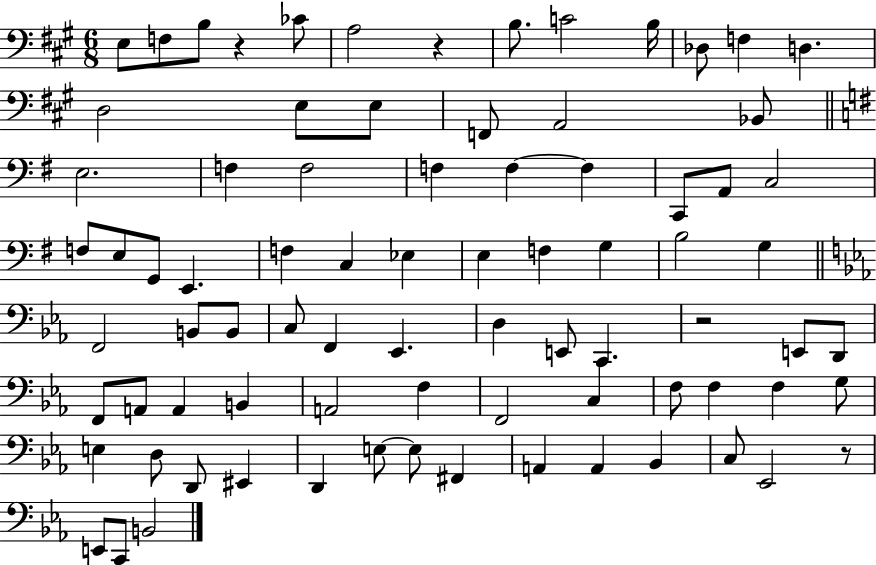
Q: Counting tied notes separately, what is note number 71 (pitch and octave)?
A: A2